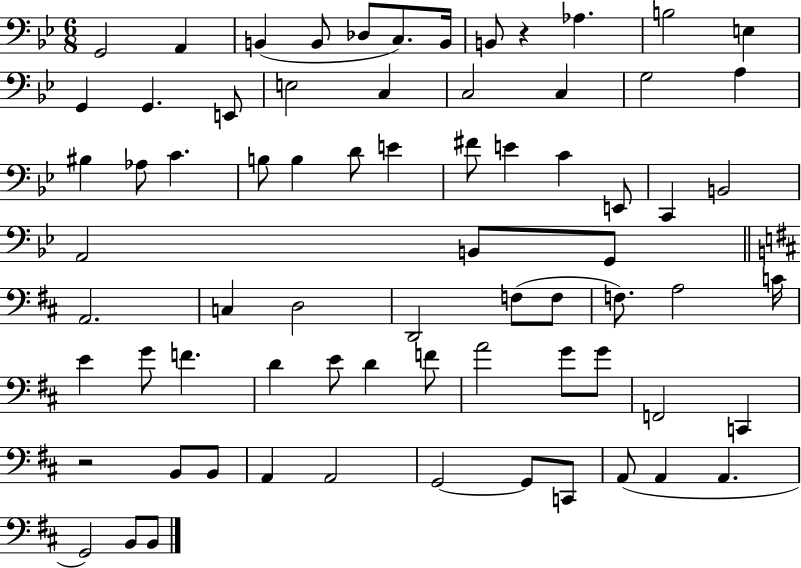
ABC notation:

X:1
T:
M:6/8
L:1/8
K:Bb clef=bass
G,,4 A,,2 | (=B,,2 =B,, _D, C,3/2) =B,,/2 | =B,, z2 _A,3 | =B,4 =E,2 |
G,,2 G,,3 =E,, | =E,4 C,2 | C,4 C,2 | G,4 A,2 |
^B,2 _A, C3 | =B, =B,2 D =E2 | ^F =E2 C2 =E,, | C,,2 =B,,4 |
A,,4 =B,, G,, ||
K:D clef=bass
A,,6 | =C,2 D,4 | D,,4 (=F, =F, | =F,3/2) A,4 =C/2 |
E2 G =F3 | D2 E D2 =F | A4 G G | =F,,4 =C,,2 |
z4 B,, B,, | A,,2 A,,4 | G,,4- G,, =C,, | (A,, A,,2 A,,3 |
G,,4) B,, B,, |]